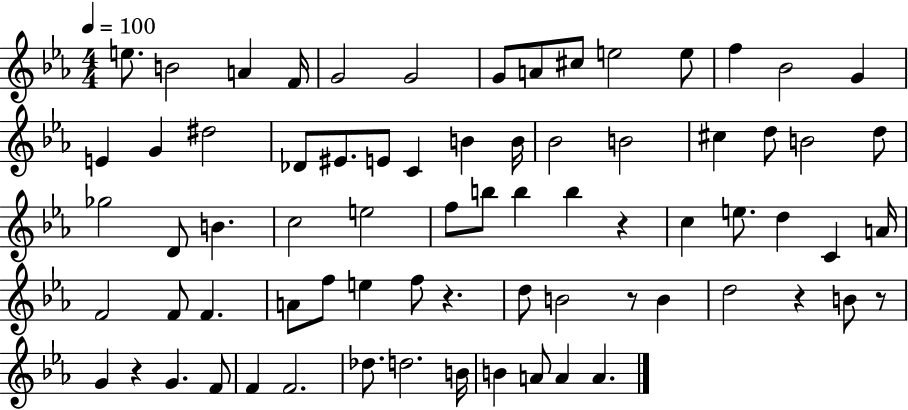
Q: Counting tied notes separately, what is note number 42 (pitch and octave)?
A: C4